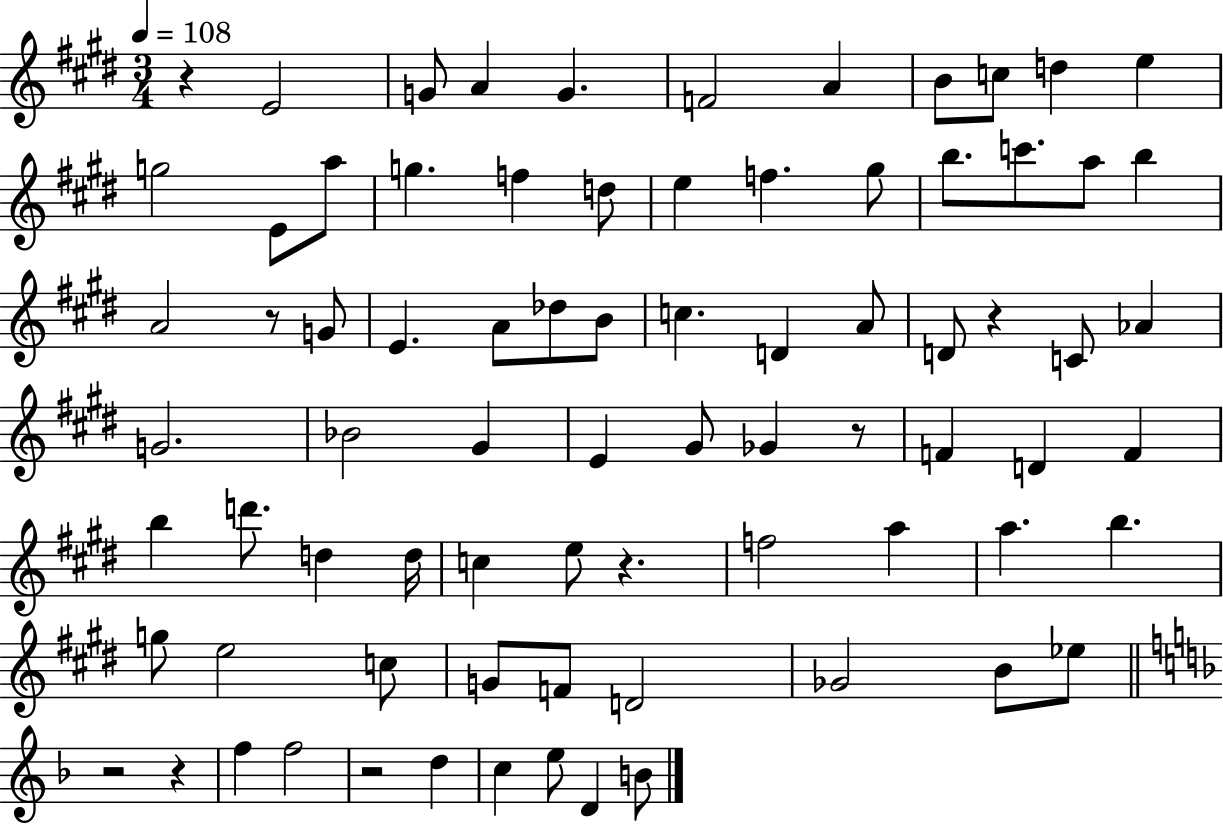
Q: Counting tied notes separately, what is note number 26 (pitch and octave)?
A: E4